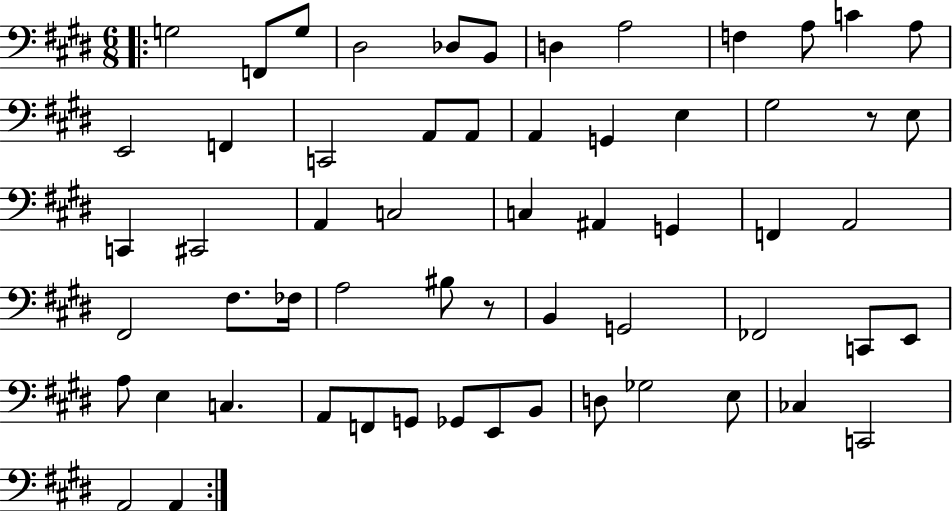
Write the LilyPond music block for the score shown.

{
  \clef bass
  \numericTimeSignature
  \time 6/8
  \key e \major
  \repeat volta 2 { \bar ".|:" g2 f,8 g8 | dis2 des8 b,8 | d4 a2 | f4 a8 c'4 a8 | \break e,2 f,4 | c,2 a,8 a,8 | a,4 g,4 e4 | gis2 r8 e8 | \break c,4 cis,2 | a,4 c2 | c4 ais,4 g,4 | f,4 a,2 | \break fis,2 fis8. fes16 | a2 bis8 r8 | b,4 g,2 | fes,2 c,8 e,8 | \break a8 e4 c4. | a,8 f,8 g,8 ges,8 e,8 b,8 | d8 ges2 e8 | ces4 c,2 | \break a,2 a,4 | }
}